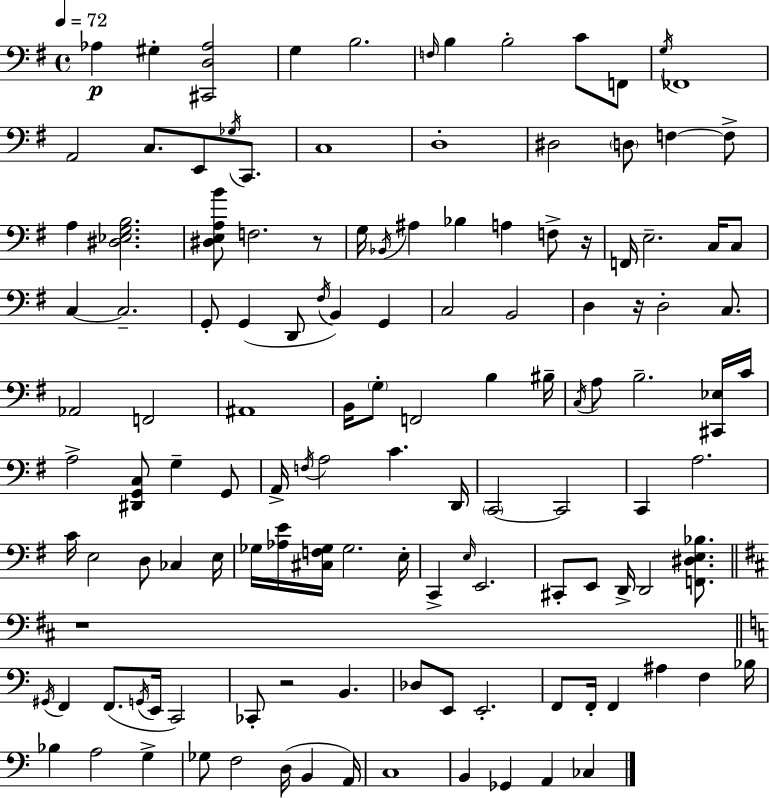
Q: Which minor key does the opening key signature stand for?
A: E minor